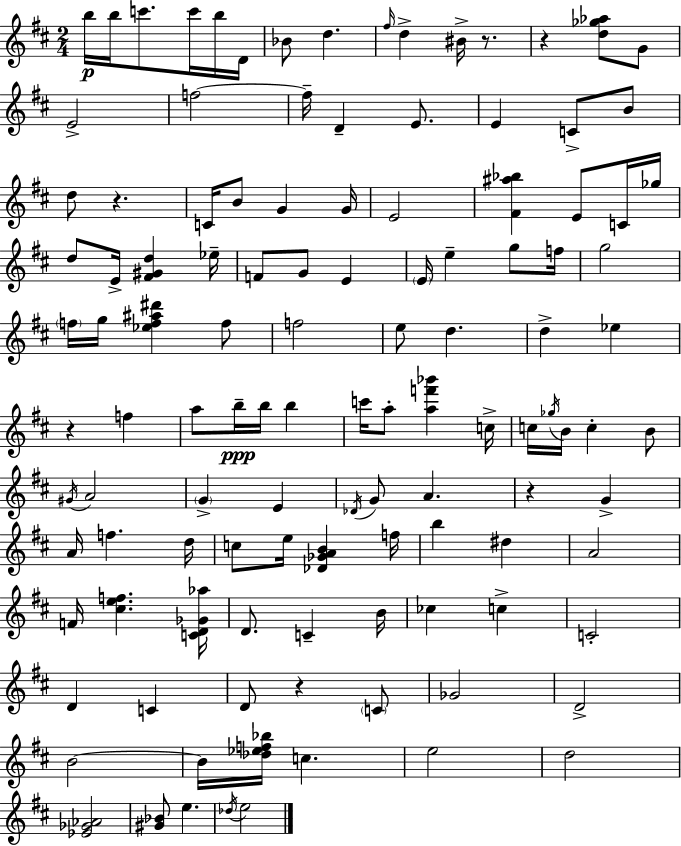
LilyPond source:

{
  \clef treble
  \numericTimeSignature
  \time 2/4
  \key d \major
  b''16\p b''16 c'''8. c'''16 b''16 d'16 | bes'8 d''4. | \grace { fis''16 } d''4-> bis'16-> r8. | r4 <d'' ges'' aes''>8 g'8 | \break e'2-> | f''2~ | f''16-- d'4-- e'8. | e'4 c'8-> b'8 | \break d''8 r4. | c'16 b'8 g'4 g'16 | e'2 | <fis' ais'' bes''>4 e'8 c'16 ges''16 | \break d''8 e'16-> <fis' gis' d''>4 ees''16-- | f'8 g'8 e'4 | \parenthesize e'16 e''4-- g''8 f''16 | g''2 | \break \parenthesize f''16 g''16 <ees'' f'' ais'' dis'''>4 f''8 | f''2 | e''8 d''4. | d''4-> ees''4 | \break r4 f''4 | a''8 b''16--\ppp b''16 b''4 | c'''16 a''8-. <a'' f''' bes'''>4 c''16-> | c''16 \acciaccatura { ges''16 } b'16 c''4-. b'8 | \break \acciaccatura { gis'16 } a'2 | \parenthesize g'4-> e'4 | \acciaccatura { des'16 } g'8 a'4. | r4 g'4-> | \break a'16 f''4. d''16 | c''8 e''16 <des' ges' a' b'>4 f''16 | b''4 dis''4 | a'2 | \break f'16 <cis'' e'' f''>4. <c' d' ges' aes''>16 | d'8. c'4-- b'16 | ces''4 c''4-> | c'2-. | \break d'4 c'4 | d'8 r4 \parenthesize c'8 | ges'2 | d'2-> | \break b'2~ | b'16 <des'' ees'' f'' bes''>16 c''4. | e''2 | d''2 | \break <ees' ges' aes'>2 | <gis' bes'>8 e''4. | \acciaccatura { des''16 } e''2 | \bar "|."
}